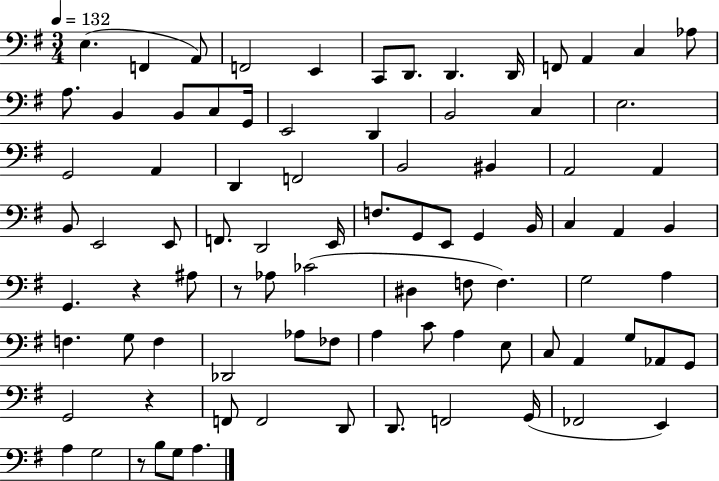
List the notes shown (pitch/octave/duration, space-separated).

E3/q. F2/q A2/e F2/h E2/q C2/e D2/e. D2/q. D2/s F2/e A2/q C3/q Ab3/e A3/e. B2/q B2/e C3/e G2/s E2/h D2/q B2/h C3/q E3/h. G2/h A2/q D2/q F2/h B2/h B#2/q A2/h A2/q B2/e E2/h E2/e F2/e. D2/h E2/s F3/e. G2/e E2/e G2/q B2/s C3/q A2/q B2/q G2/q. R/q A#3/e R/e Ab3/e Cb4/h D#3/q F3/e F3/q. G3/h A3/q F3/q. G3/e F3/q Db2/h Ab3/e Fb3/e A3/q C4/e A3/q E3/e C3/e A2/q G3/e Ab2/e G2/e G2/h R/q F2/e F2/h D2/e D2/e. F2/h G2/s Fb2/h E2/q A3/q G3/h R/e B3/e G3/e A3/q.